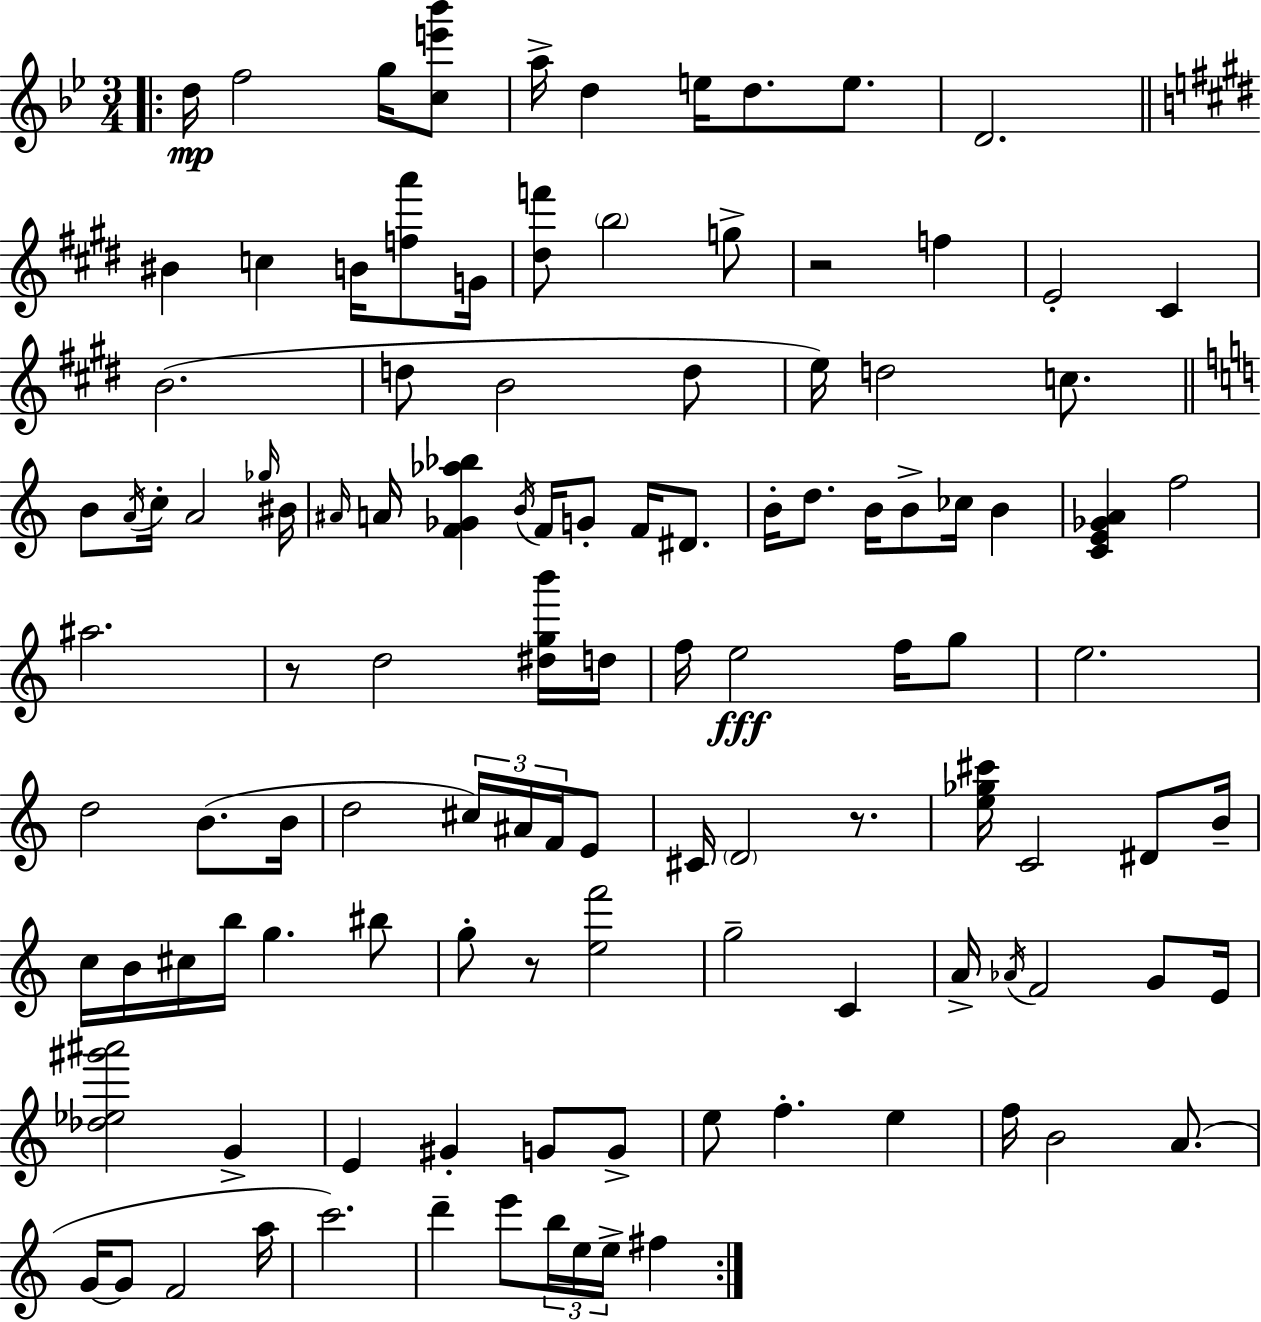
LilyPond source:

{
  \clef treble
  \numericTimeSignature
  \time 3/4
  \key bes \major
  \repeat volta 2 { \bar ".|:" d''16\mp f''2 g''16 <c'' e''' bes'''>8 | a''16-> d''4 e''16 d''8. e''8. | d'2. | \bar "||" \break \key e \major bis'4 c''4 b'16 <f'' a'''>8 g'16 | <dis'' f'''>8 \parenthesize b''2 g''8-> | r2 f''4 | e'2-. cis'4 | \break b'2.( | d''8 b'2 d''8 | e''16) d''2 c''8. | \bar "||" \break \key c \major b'8 \acciaccatura { a'16 } c''16-. a'2 \grace { ges''16 } bis'16 | \grace { ais'16 } a'16 <f' ges' aes'' bes''>4 \acciaccatura { b'16 } f'16 g'8-. f'16 dis'8. | b'16-. d''8. b'16 b'8-> ces''16 b'4 | <c' e' ges' a'>4 f''2 | \break ais''2. | r8 d''2 <dis'' g'' b'''>16 d''16 | f''16 e''2\fff f''16 g''8 | e''2. | \break d''2 b'8.( b'16 | d''2 \tuplet 3/2 { cis''16) ais'16 f'16 } e'8 | cis'16 \parenthesize d'2 r8. | <e'' ges'' cis'''>16 c'2 dis'8 b'16-- | \break c''16 b'16 cis''16 b''16 g''4. bis''8 | g''8-. r8 <e'' f'''>2 | g''2-- c'4 | a'16-> \acciaccatura { aes'16 } f'2 g'8 e'16 | \break <des'' ees'' gis''' ais'''>2 g'4-> | e'4 gis'4-. g'8 g'8-> | e''8 f''4.-. e''4 | f''16 b'2 a'8.( | \break g'16~ g'8 f'2 a''16 | c'''2.) | d'''4-- e'''8 \tuplet 3/2 { b''16 e''16 e''16-> } fis''4 | }
}